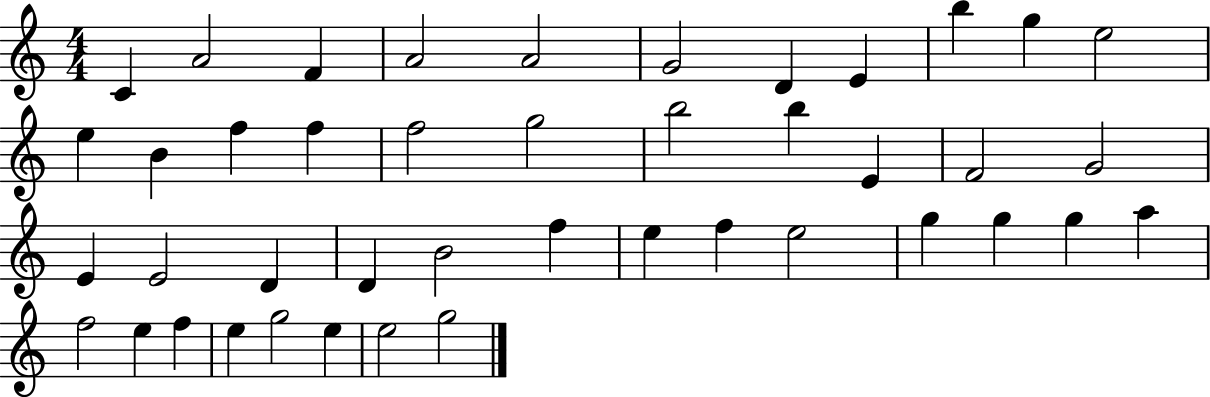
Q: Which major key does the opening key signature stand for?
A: C major